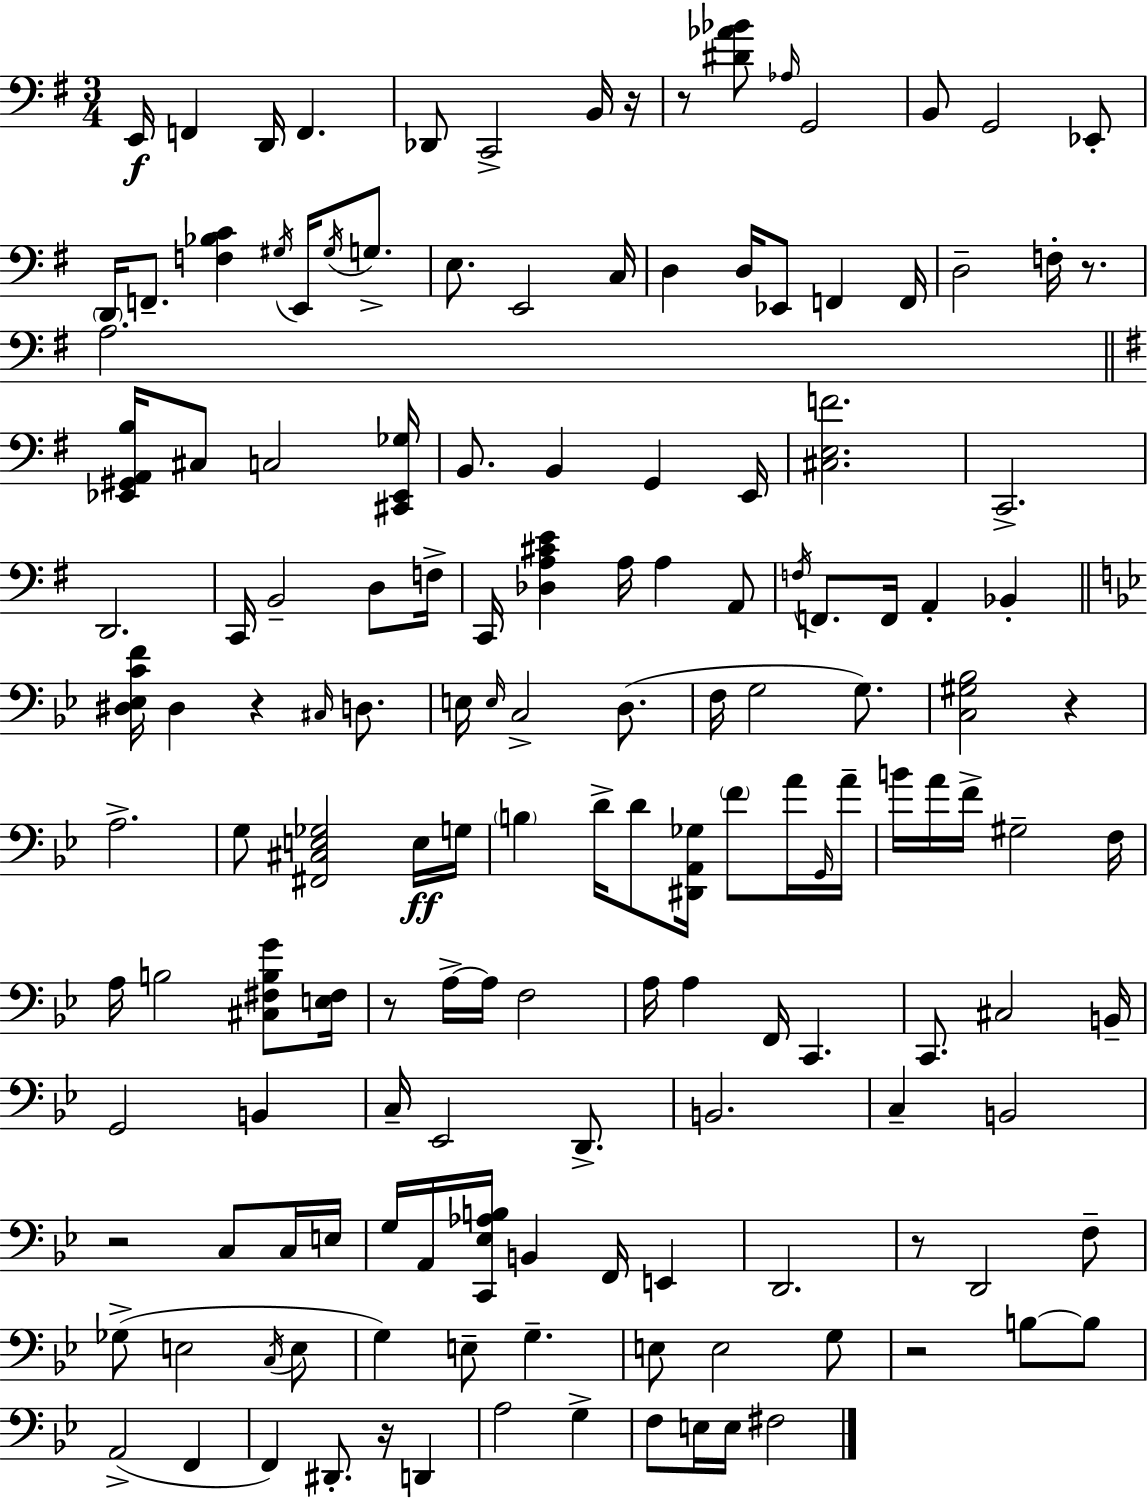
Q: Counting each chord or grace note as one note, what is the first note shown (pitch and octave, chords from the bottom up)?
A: E2